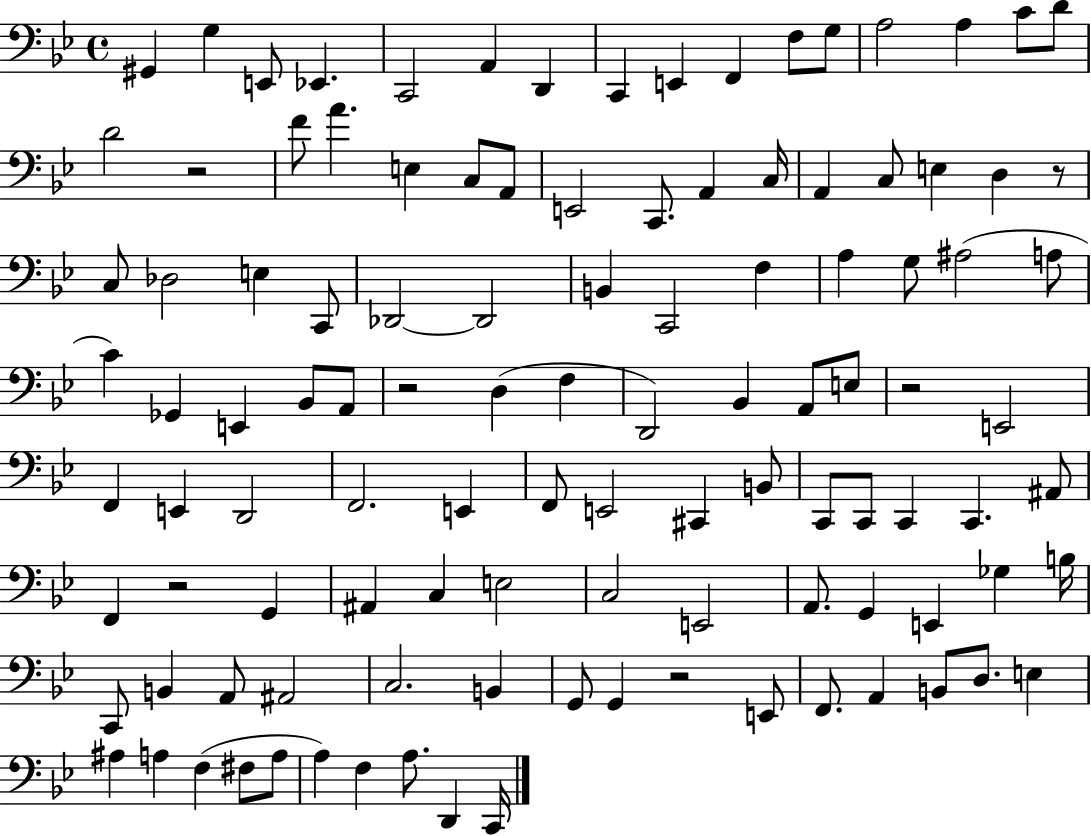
G#2/q G3/q E2/e Eb2/q. C2/h A2/q D2/q C2/q E2/q F2/q F3/e G3/e A3/h A3/q C4/e D4/e D4/h R/h F4/e A4/q. E3/q C3/e A2/e E2/h C2/e. A2/q C3/s A2/q C3/e E3/q D3/q R/e C3/e Db3/h E3/q C2/e Db2/h Db2/h B2/q C2/h F3/q A3/q G3/e A#3/h A3/e C4/q Gb2/q E2/q Bb2/e A2/e R/h D3/q F3/q D2/h Bb2/q A2/e E3/e R/h E2/h F2/q E2/q D2/h F2/h. E2/q F2/e E2/h C#2/q B2/e C2/e C2/e C2/q C2/q. A#2/e F2/q R/h G2/q A#2/q C3/q E3/h C3/h E2/h A2/e. G2/q E2/q Gb3/q B3/s C2/e B2/q A2/e A#2/h C3/h. B2/q G2/e G2/q R/h E2/e F2/e. A2/q B2/e D3/e. E3/q A#3/q A3/q F3/q F#3/e A3/e A3/q F3/q A3/e. D2/q C2/s